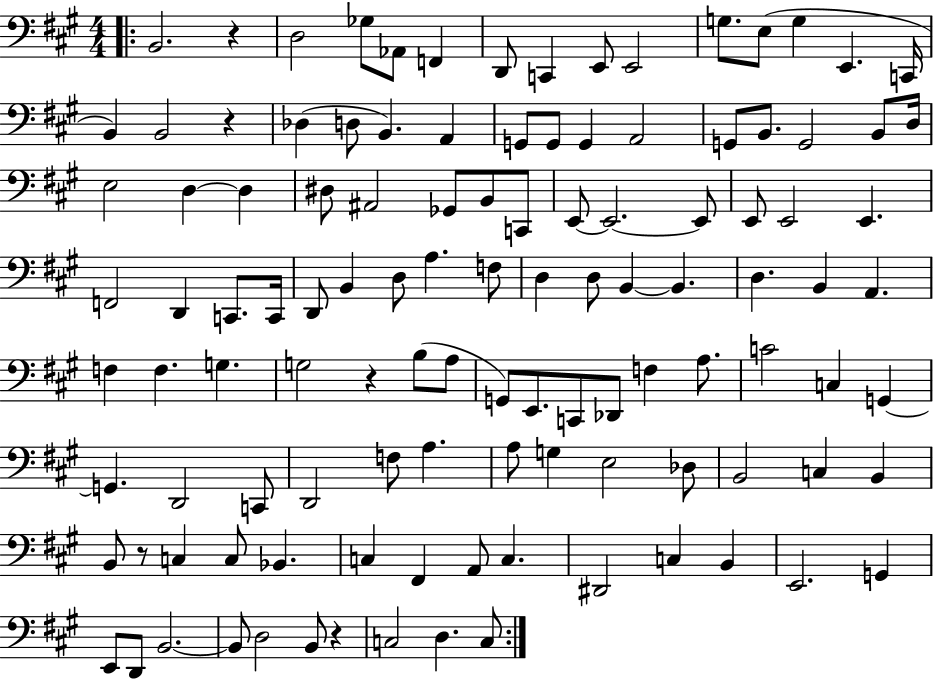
B2/h. R/q D3/h Gb3/e Ab2/e F2/q D2/e C2/q E2/e E2/h G3/e. E3/e G3/q E2/q. C2/s B2/q B2/h R/q Db3/q D3/e B2/q. A2/q G2/e G2/e G2/q A2/h G2/e B2/e. G2/h B2/e D3/s E3/h D3/q D3/q D#3/e A#2/h Gb2/e B2/e C2/e E2/e E2/h. E2/e E2/e E2/h E2/q. F2/h D2/q C2/e. C2/s D2/e B2/q D3/e A3/q. F3/e D3/q D3/e B2/q B2/q. D3/q. B2/q A2/q. F3/q F3/q. G3/q. G3/h R/q B3/e A3/e G2/e E2/e. C2/e Db2/e F3/q A3/e. C4/h C3/q G2/q G2/q. D2/h C2/e D2/h F3/e A3/q. A3/e G3/q E3/h Db3/e B2/h C3/q B2/q B2/e R/e C3/q C3/e Bb2/q. C3/q F#2/q A2/e C3/q. D#2/h C3/q B2/q E2/h. G2/q E2/e D2/e B2/h. B2/e D3/h B2/e R/q C3/h D3/q. C3/e